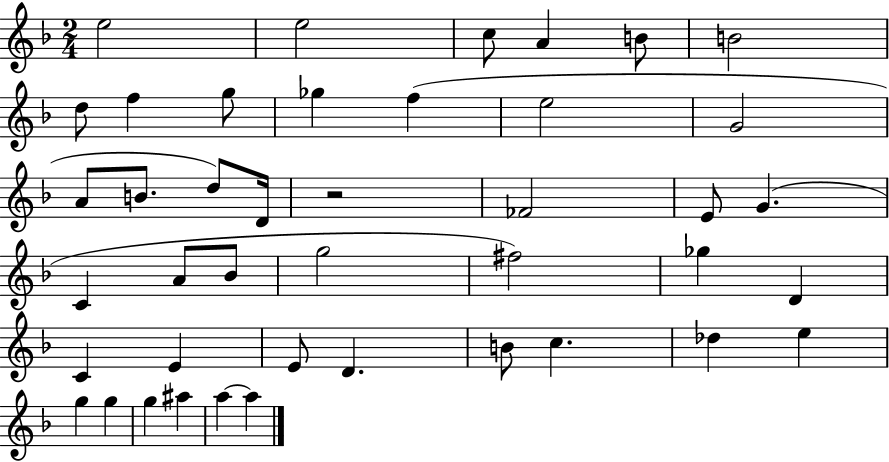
{
  \clef treble
  \numericTimeSignature
  \time 2/4
  \key f \major
  e''2 | e''2 | c''8 a'4 b'8 | b'2 | \break d''8 f''4 g''8 | ges''4 f''4( | e''2 | g'2 | \break a'8 b'8. d''8) d'16 | r2 | fes'2 | e'8 g'4.( | \break c'4 a'8 bes'8 | g''2 | fis''2) | ges''4 d'4 | \break c'4 e'4 | e'8 d'4. | b'8 c''4. | des''4 e''4 | \break g''4 g''4 | g''4 ais''4 | a''4~ a''4 | \bar "|."
}